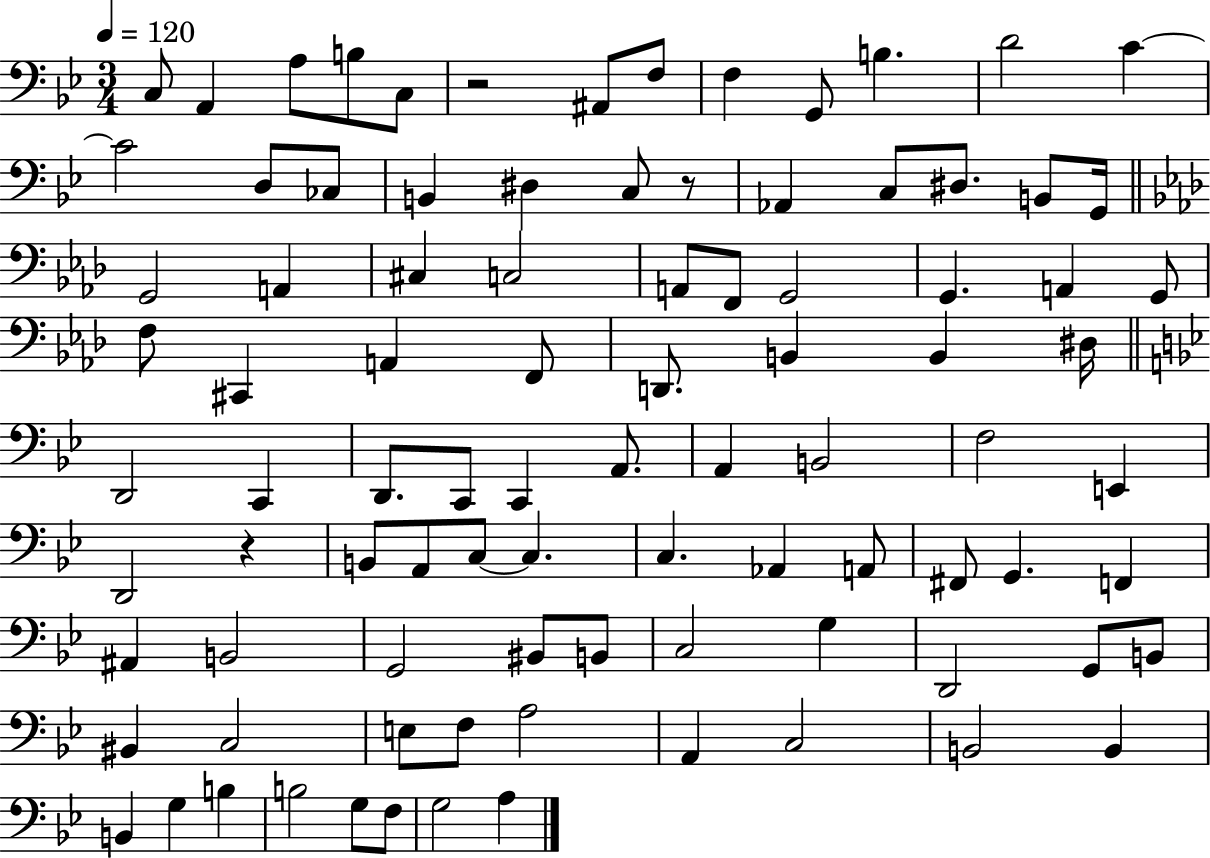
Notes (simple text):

C3/e A2/q A3/e B3/e C3/e R/h A#2/e F3/e F3/q G2/e B3/q. D4/h C4/q C4/h D3/e Cb3/e B2/q D#3/q C3/e R/e Ab2/q C3/e D#3/e. B2/e G2/s G2/h A2/q C#3/q C3/h A2/e F2/e G2/h G2/q. A2/q G2/e F3/e C#2/q A2/q F2/e D2/e. B2/q B2/q D#3/s D2/h C2/q D2/e. C2/e C2/q A2/e. A2/q B2/h F3/h E2/q D2/h R/q B2/e A2/e C3/e C3/q. C3/q. Ab2/q A2/e F#2/e G2/q. F2/q A#2/q B2/h G2/h B#2/e B2/e C3/h G3/q D2/h G2/e B2/e B#2/q C3/h E3/e F3/e A3/h A2/q C3/h B2/h B2/q B2/q G3/q B3/q B3/h G3/e F3/e G3/h A3/q